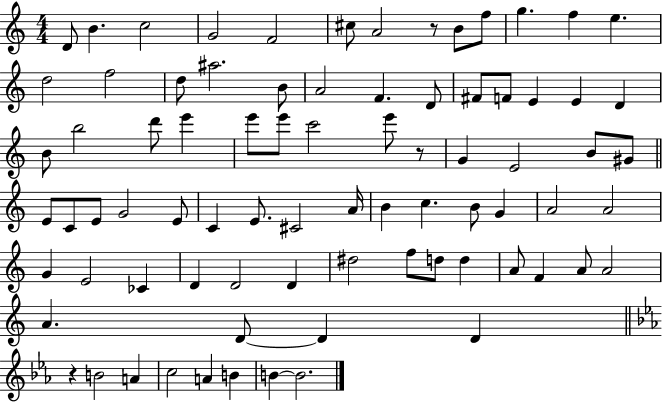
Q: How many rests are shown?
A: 3